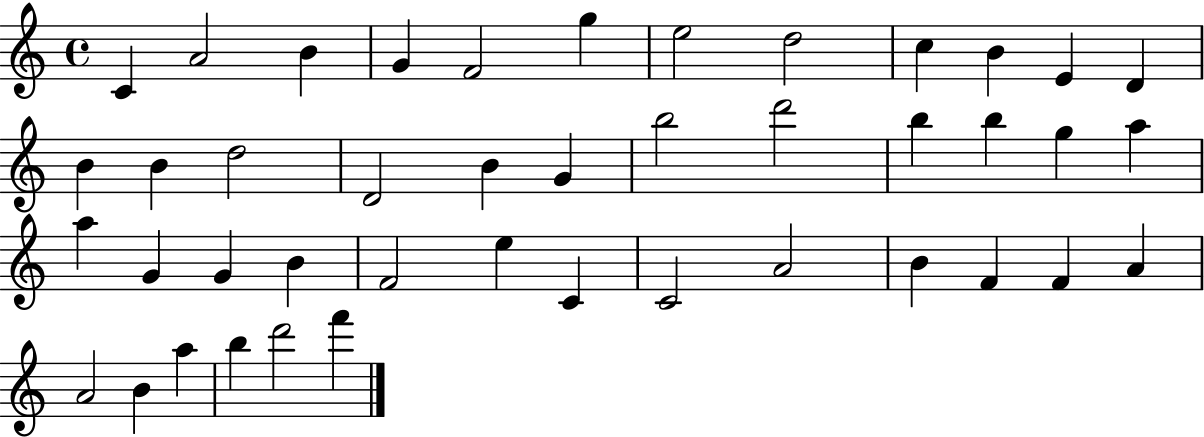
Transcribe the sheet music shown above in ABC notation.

X:1
T:
M:C
L:1/8
K:C
C2 A4 B2 | G2 F4 g2 | e4 d4 | c2 B2 E2 D2 |
B2 B2 d4 | D4 B2 G2 | b4 d'4 | b2 b2 g2 a2 |
a2 G2 G2 B2 | F4 e2 C2 | C4 A4 | B2 F2 F2 A2 |
A4 B2 a2 | b2 d'4 f'2 |]